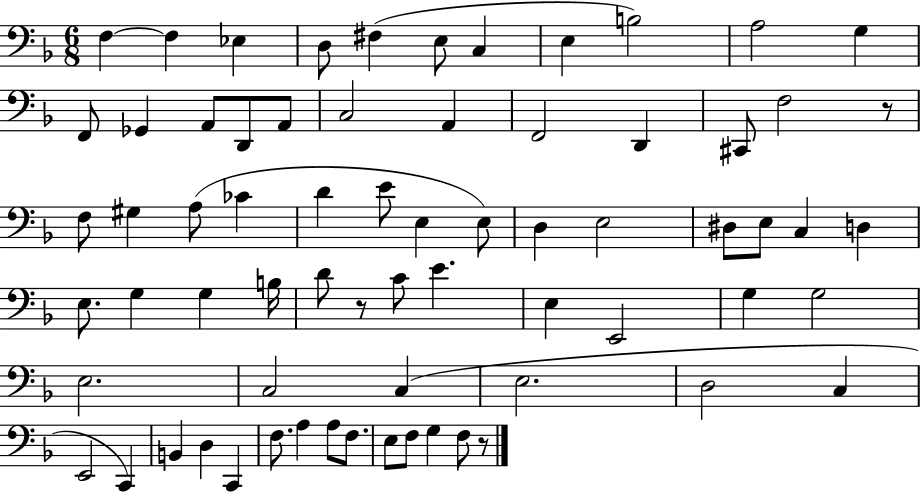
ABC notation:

X:1
T:
M:6/8
L:1/8
K:F clef=bass
F,2- F,2 _E,2 | D, (^F,2 E, C,2 | E,2 =B,4) | A,4 G,2 |
F,, _G,,2 A,, D,, A,, | C,4 A,,2 | F,,4 D,,2 | ^C,, F,4 z |
F, ^G,2 (A, _C2 | D2 E E,2 E,) | D,2 E,4 | ^D, E, C,2 =D,2 |
E,3/2 G,2 G,2 =B,/2 | D z C E3 | E,2 E,,4 | G,2 G,4 |
E,6 | C,4 (C,2 | E,6 | D,4 C,2 |
E,,4 C,,2) | =B,,2 D,2 C,,2 | F,3/2 A,2 A, F,3/2 | E, F, G,2 F, z |]